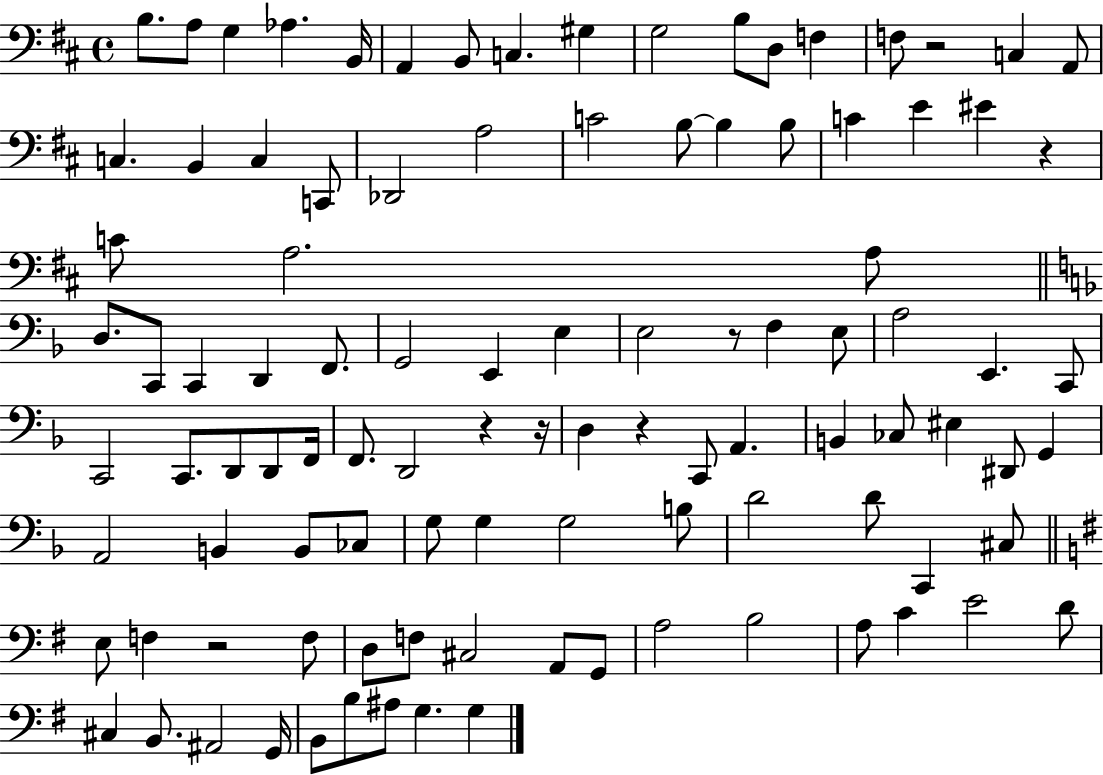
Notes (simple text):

B3/e. A3/e G3/q Ab3/q. B2/s A2/q B2/e C3/q. G#3/q G3/h B3/e D3/e F3/q F3/e R/h C3/q A2/e C3/q. B2/q C3/q C2/e Db2/h A3/h C4/h B3/e B3/q B3/e C4/q E4/q E#4/q R/q C4/e A3/h. A3/e D3/e. C2/e C2/q D2/q F2/e. G2/h E2/q E3/q E3/h R/e F3/q E3/e A3/h E2/q. C2/e C2/h C2/e. D2/e D2/e F2/s F2/e. D2/h R/q R/s D3/q R/q C2/e A2/q. B2/q Cb3/e E#3/q D#2/e G2/q A2/h B2/q B2/e Cb3/e G3/e G3/q G3/h B3/e D4/h D4/e C2/q C#3/e E3/e F3/q R/h F3/e D3/e F3/e C#3/h A2/e G2/e A3/h B3/h A3/e C4/q E4/h D4/e C#3/q B2/e. A#2/h G2/s B2/e B3/e A#3/e G3/q. G3/q